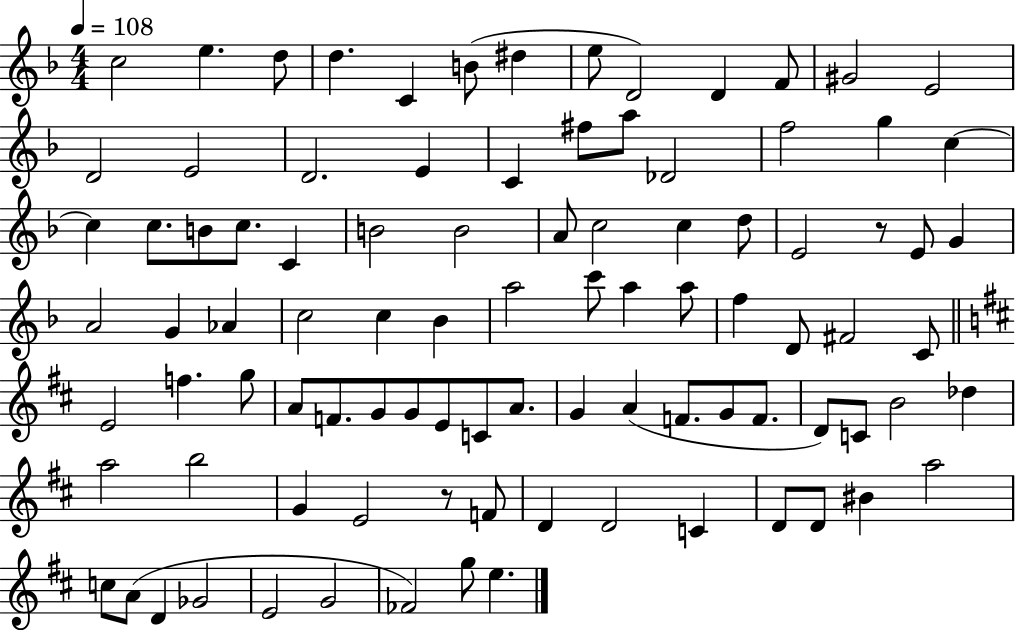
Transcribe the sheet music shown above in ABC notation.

X:1
T:
M:4/4
L:1/8
Q:1/4=108
K:F
c4 e3 d | d3 C2 (=B ^d2 | e D4) D2 F | ^G4 E4 |
D4 E4 | D6 E2 | C2 ^f a _D4 | f4 g2 c2- |
c2 c3/2 =B c3/2 C2 | =B4 =B4 | A c4 c2 d | E4 z E G2 |
A4 G2 _A2 | c4 c2 B2 | a4 c' a2 a | f2 D ^F4 C ||
K:Bm
E4 =f3 g | A =F3/2 G G E =C A3/2 | G2 (A2 =F3/2 G =F3/2 | D) =C B4 _d2 |
a4 b4 | G2 E4 z =F | D2 D4 =C2 | D D ^B2 a4 |
=c (A D2 _G4 | E4 G4 | _F4) g e3 |]